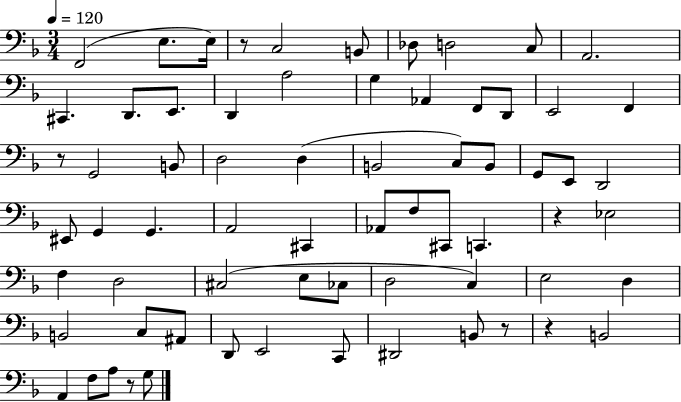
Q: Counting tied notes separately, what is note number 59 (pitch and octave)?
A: A2